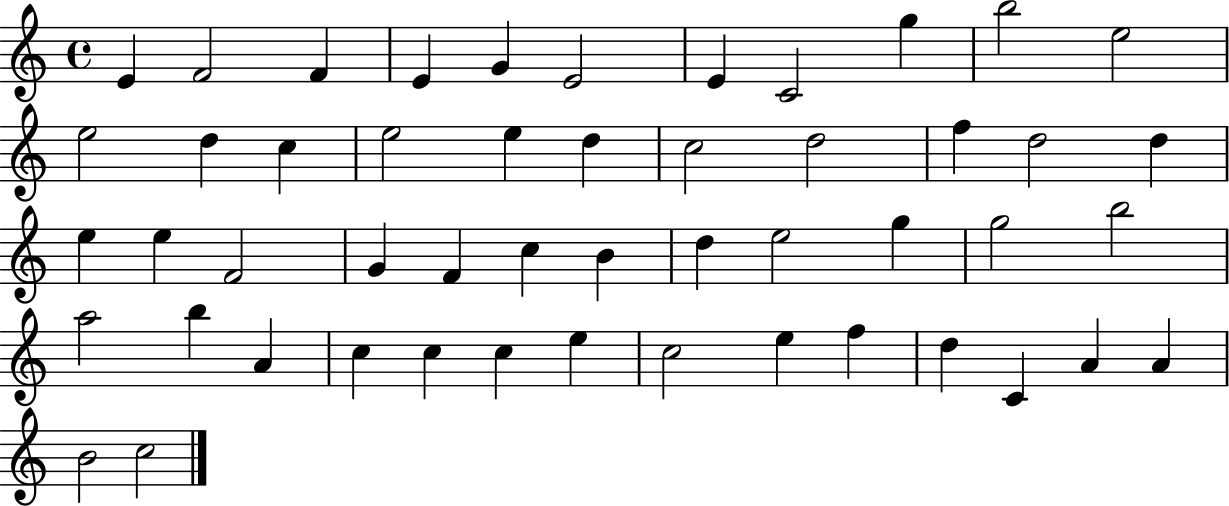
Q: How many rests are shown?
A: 0